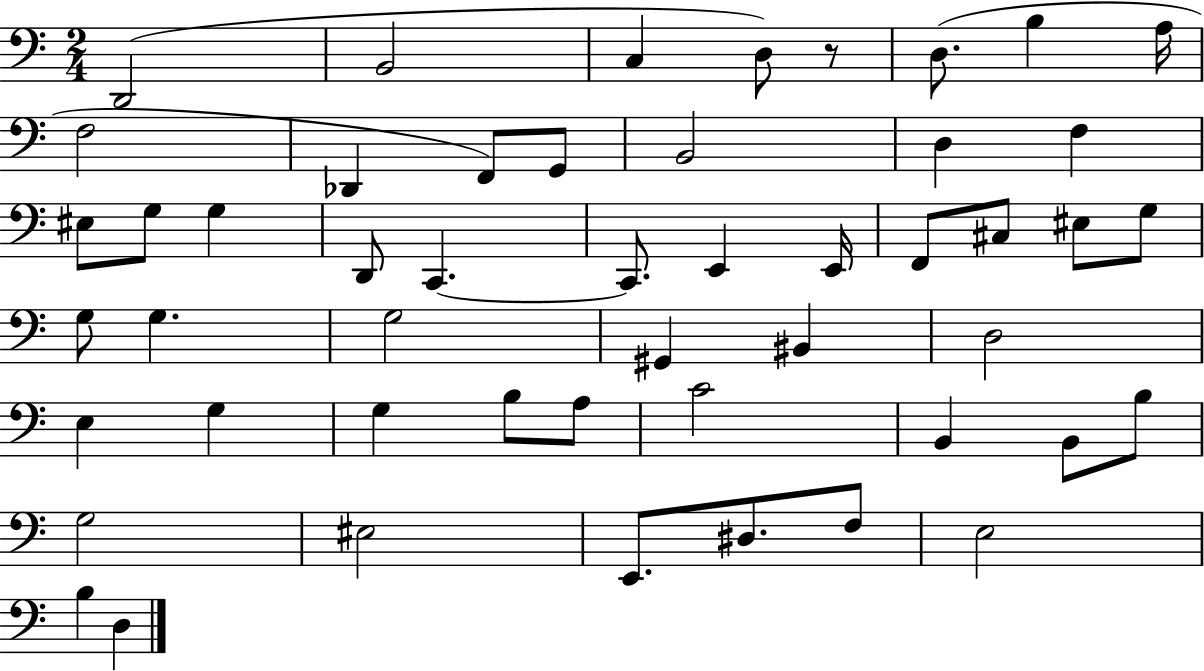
D2/h B2/h C3/q D3/e R/e D3/e. B3/q A3/s F3/h Db2/q F2/e G2/e B2/h D3/q F3/q E#3/e G3/e G3/q D2/e C2/q. C2/e. E2/q E2/s F2/e C#3/e E#3/e G3/e G3/e G3/q. G3/h G#2/q B#2/q D3/h E3/q G3/q G3/q B3/e A3/e C4/h B2/q B2/e B3/e G3/h E#3/h E2/e. D#3/e. F3/e E3/h B3/q D3/q